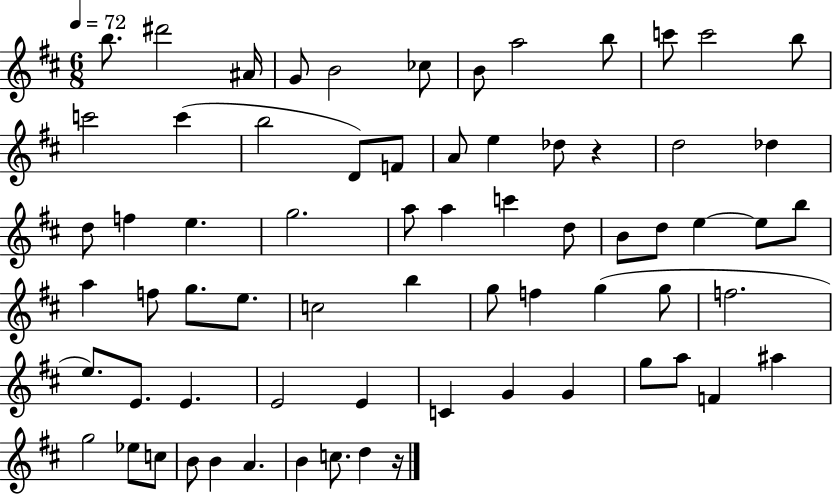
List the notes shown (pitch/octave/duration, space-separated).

B5/e. D#6/h A#4/s G4/e B4/h Cb5/e B4/e A5/h B5/e C6/e C6/h B5/e C6/h C6/q B5/h D4/e F4/e A4/e E5/q Db5/e R/q D5/h Db5/q D5/e F5/q E5/q. G5/h. A5/e A5/q C6/q D5/e B4/e D5/e E5/q E5/e B5/e A5/q F5/e G5/e. E5/e. C5/h B5/q G5/e F5/q G5/q G5/e F5/h. E5/e. E4/e. E4/q. E4/h E4/q C4/q G4/q G4/q G5/e A5/e F4/q A#5/q G5/h Eb5/e C5/e B4/e B4/q A4/q. B4/q C5/e. D5/q R/s